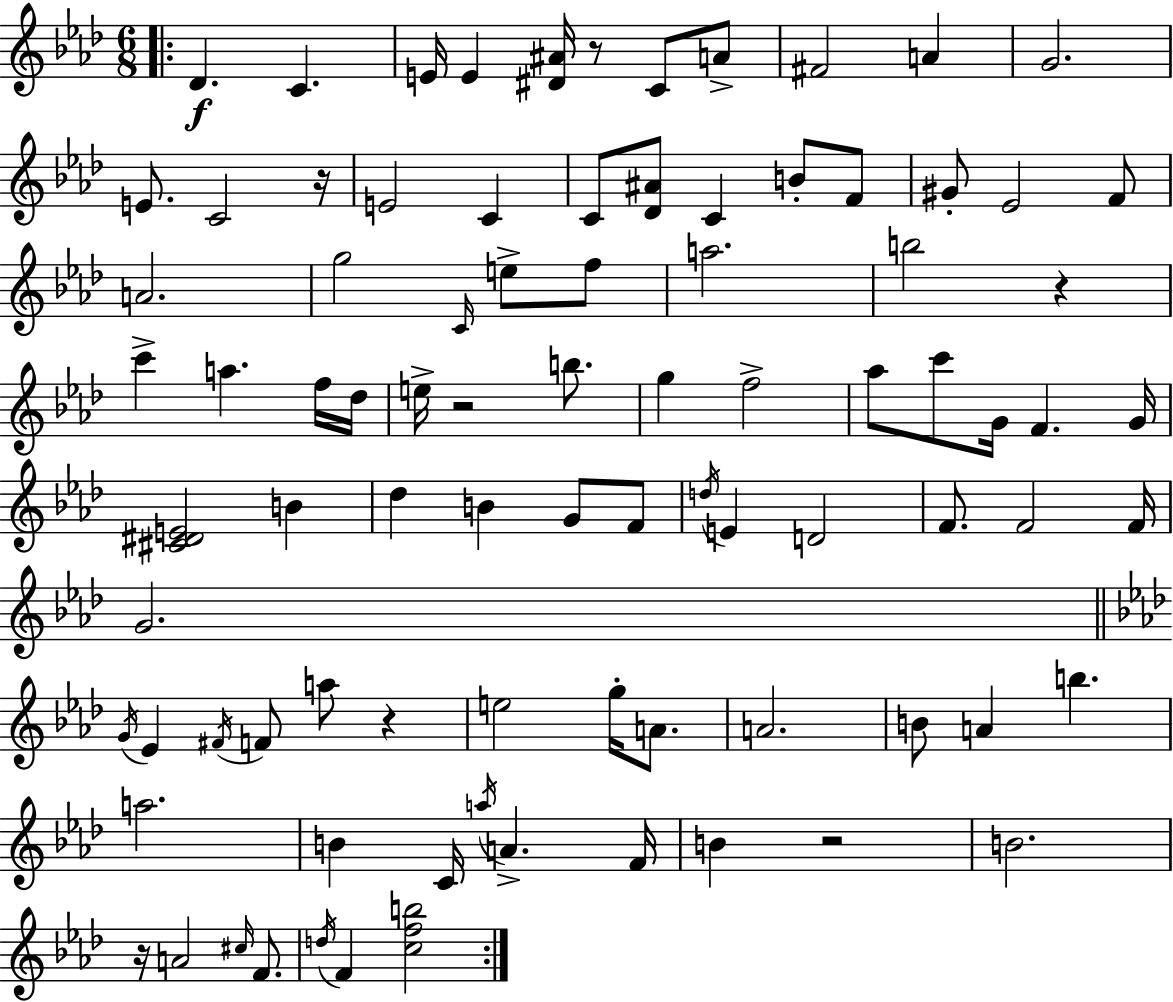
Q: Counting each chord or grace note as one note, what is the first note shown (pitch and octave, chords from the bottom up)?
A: Db4